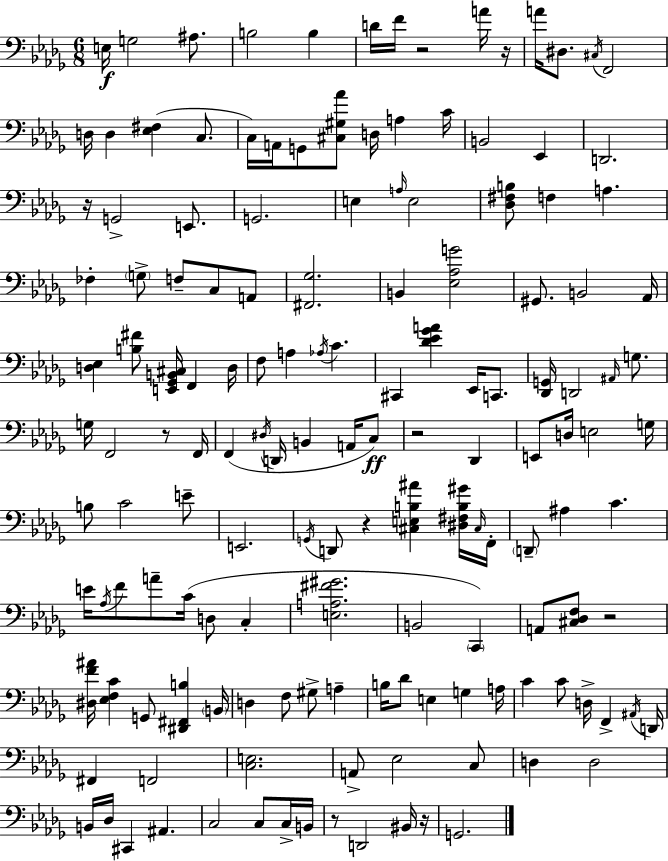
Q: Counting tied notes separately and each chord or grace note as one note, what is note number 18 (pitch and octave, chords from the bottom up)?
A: A2